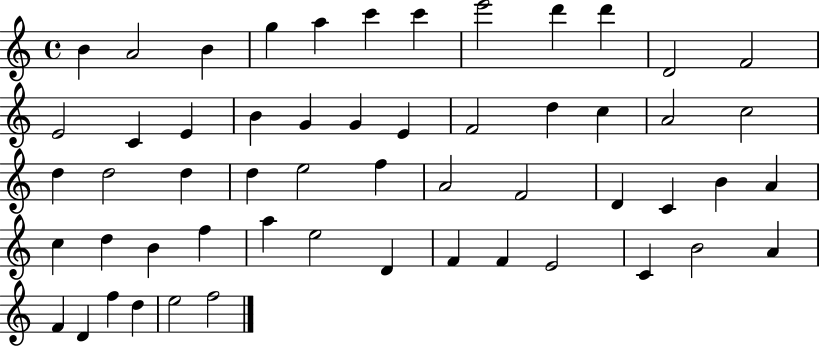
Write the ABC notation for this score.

X:1
T:
M:C
L:1/8
K:C
B2 A4 B2 | g2 a2 c'2 c'2 | e'4 d'2 d'2 | D4 F4 |
E4 C2 E2 | B2 G2 G2 E2 | F4 d2 c2 | A4 c4 |
d2 d4 d2 | d2 e4 f2 | A4 F4 | D2 C2 B2 A2 |
c2 d2 B2 f2 | a2 e4 D2 | F2 F2 E4 | C2 B4 A2 |
F2 D2 f2 d2 | e4 f4 |]